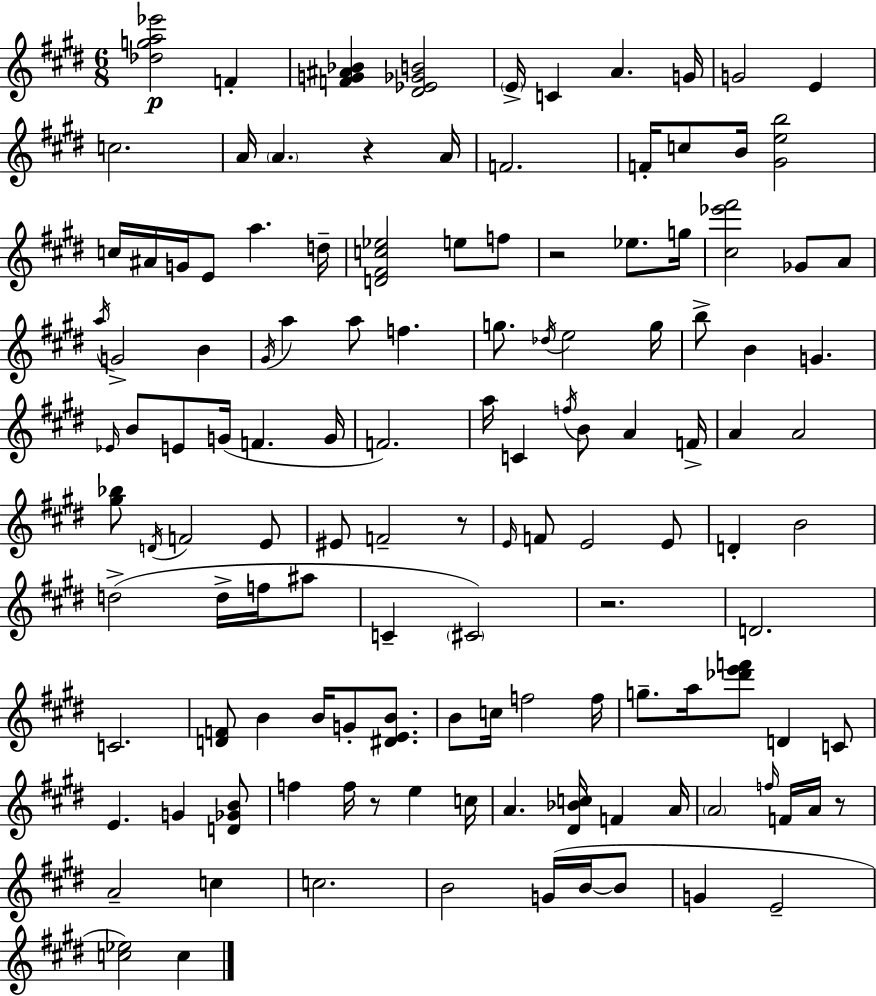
{
  \clef treble
  \numericTimeSignature
  \time 6/8
  \key e \major
  <des'' g'' a'' ees'''>2\p f'4-. | <f' g' ais' bes'>4 <dis' ees' ges' b'>2 | \parenthesize e'16-> c'4 a'4. g'16 | g'2 e'4 | \break c''2. | a'16 \parenthesize a'4. r4 a'16 | f'2. | f'16-. c''8 b'16 <gis' e'' b''>2 | \break c''16 ais'16 g'16 e'8 a''4. d''16-- | <d' fis' c'' ees''>2 e''8 f''8 | r2 ees''8. g''16 | <cis'' ees''' fis'''>2 ges'8 a'8 | \break \acciaccatura { a''16 } g'2-> b'4 | \acciaccatura { gis'16 } a''4 a''8 f''4. | g''8. \acciaccatura { des''16 } e''2 g''16 | b''8-> b'4 g'4. | \break \grace { ees'16 } b'8 e'8 g'16( f'4. g'16 | f'2.) | a''16 c'4 \acciaccatura { f''16 } b'8 a'4 f'16-> | a'4 a'2 | \break <gis'' bes''>8 \acciaccatura { d'16 } f'2 e'8 | eis'8 f'2-- r8 | \grace { e'16 } f'8 e'2 e'8 | d'4-. b'2 | \break d''2->( d''16-> f''16 ais''8 | c'4-- \parenthesize cis'2) | r2. | d'2. | \break c'2. | <d' f'>8 b'4 b'16 g'8-. <dis' e' b'>8. | b'8 c''16 f''2 f''16 | g''8.-- a''16 <des''' e''' f'''>8 d'4 c'8 | \break e'4. g'4 <d' ges' b'>8 | f''4 f''16 r8 e''4 c''16 | a'4. <dis' bes' c''>16 f'4 a'16 | \parenthesize a'2 \grace { f''16 } f'16 a'16 r8 | \break a'2-- c''4 | c''2. | b'2 g'16( b'16~ b'8 | g'4 e'2-- | \break <c'' ees''>2) c''4 | \bar "|."
}